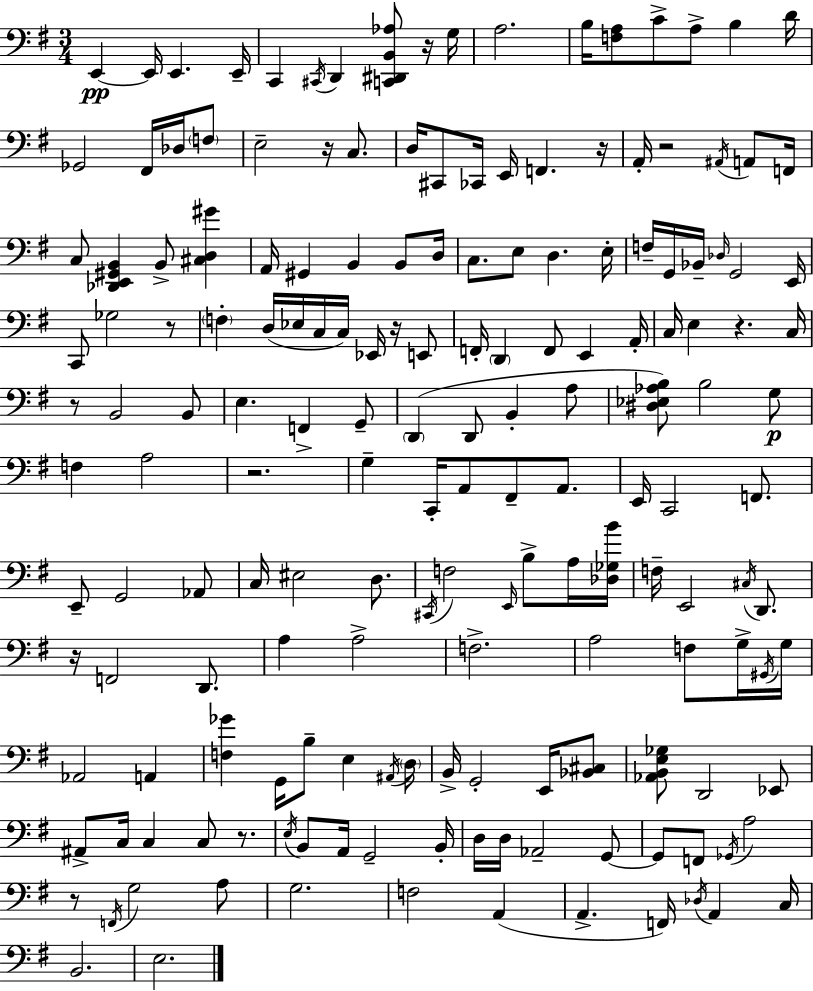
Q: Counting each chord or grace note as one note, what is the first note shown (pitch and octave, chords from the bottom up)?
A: E2